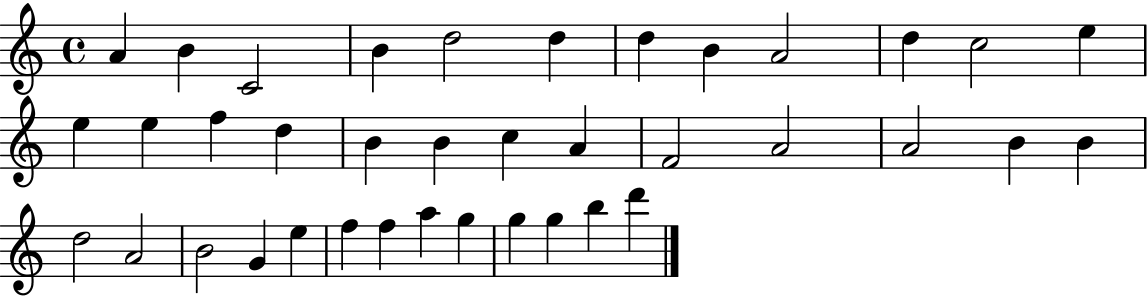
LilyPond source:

{
  \clef treble
  \time 4/4
  \defaultTimeSignature
  \key c \major
  a'4 b'4 c'2 | b'4 d''2 d''4 | d''4 b'4 a'2 | d''4 c''2 e''4 | \break e''4 e''4 f''4 d''4 | b'4 b'4 c''4 a'4 | f'2 a'2 | a'2 b'4 b'4 | \break d''2 a'2 | b'2 g'4 e''4 | f''4 f''4 a''4 g''4 | g''4 g''4 b''4 d'''4 | \break \bar "|."
}